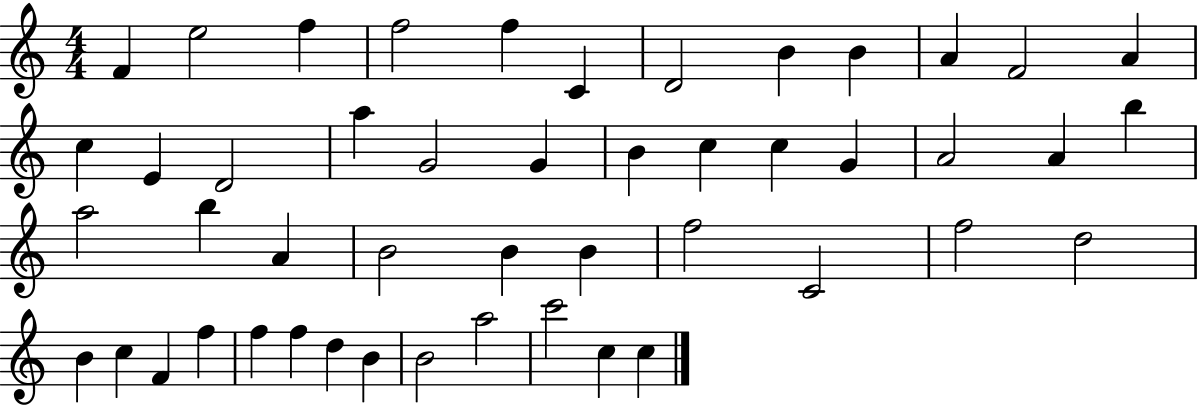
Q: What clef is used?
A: treble